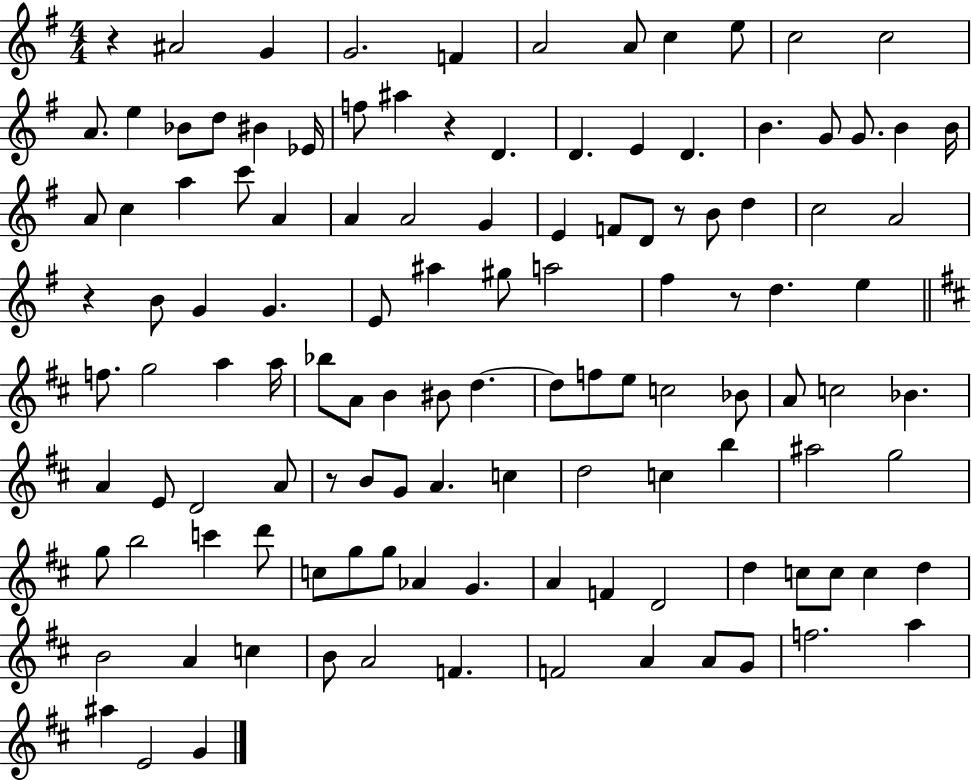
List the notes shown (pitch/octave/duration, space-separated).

R/q A#4/h G4/q G4/h. F4/q A4/h A4/e C5/q E5/e C5/h C5/h A4/e. E5/q Bb4/e D5/e B#4/q Eb4/s F5/e A#5/q R/q D4/q. D4/q. E4/q D4/q. B4/q. G4/e G4/e. B4/q B4/s A4/e C5/q A5/q C6/e A4/q A4/q A4/h G4/q E4/q F4/e D4/e R/e B4/e D5/q C5/h A4/h R/q B4/e G4/q G4/q. E4/e A#5/q G#5/e A5/h F#5/q R/e D5/q. E5/q F5/e. G5/h A5/q A5/s Bb5/e A4/e B4/q B#4/e D5/q. D5/e F5/e E5/e C5/h Bb4/e A4/e C5/h Bb4/q. A4/q E4/e D4/h A4/e R/e B4/e G4/e A4/q. C5/q D5/h C5/q B5/q A#5/h G5/h G5/e B5/h C6/q D6/e C5/e G5/e G5/e Ab4/q G4/q. A4/q F4/q D4/h D5/q C5/e C5/e C5/q D5/q B4/h A4/q C5/q B4/e A4/h F4/q. F4/h A4/q A4/e G4/e F5/h. A5/q A#5/q E4/h G4/q